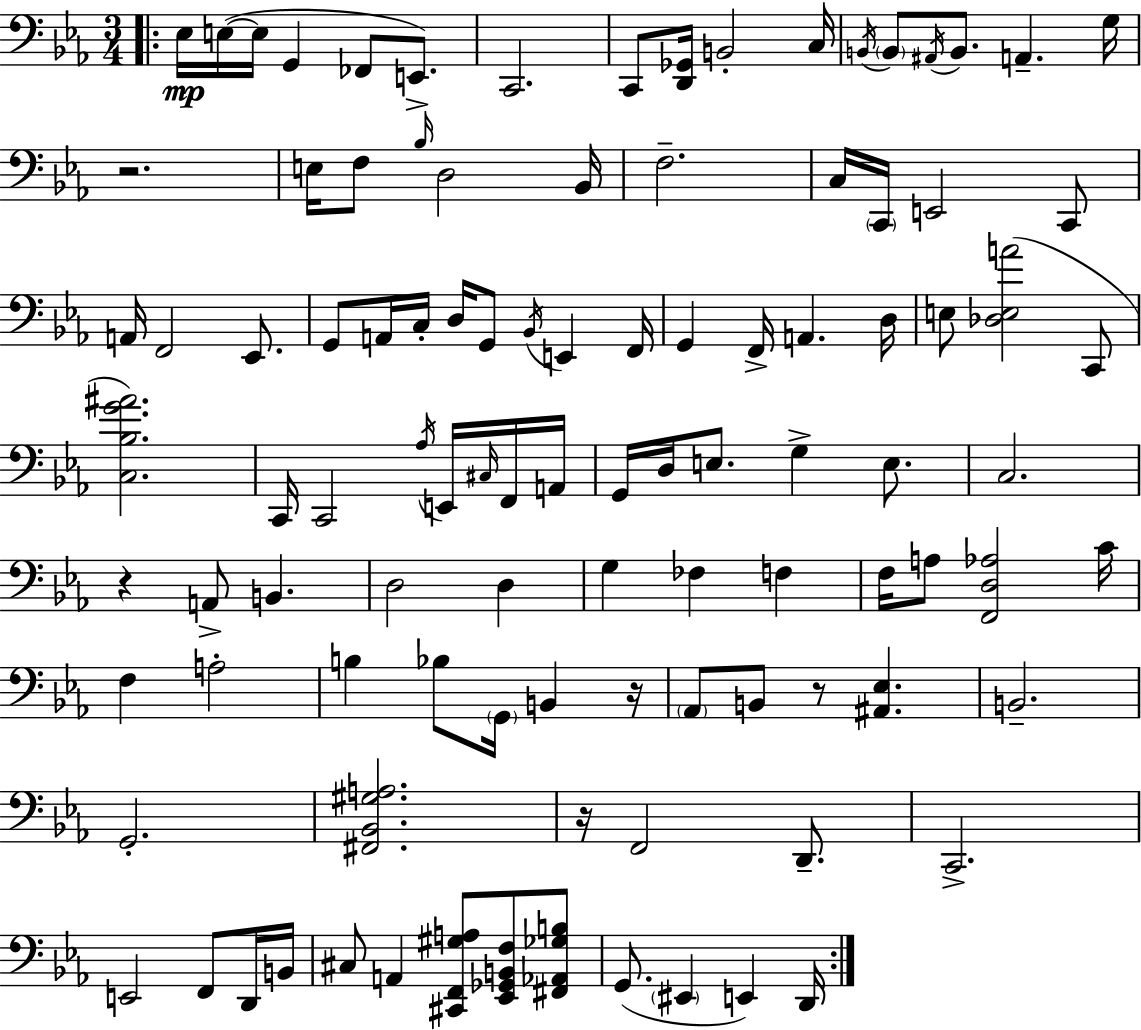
{
  \clef bass
  \numericTimeSignature
  \time 3/4
  \key ees \major
  \repeat volta 2 { \bar ".|:" ees16\mp e16~( e16 g,4 fes,8 e,8.->) | c,2. | c,8 <d, ges,>16 b,2-. c16 | \acciaccatura { b,16 } \parenthesize b,8 \acciaccatura { ais,16 } b,8. a,4.-- g16 | \break r2. | e16 f8 \grace { bes16 } d2 bes,16 | f2.-- | c16 \parenthesize c,16 e,2 c,8 | \break a,16 f,2 ees,8. | g,8 a,16 c16-. d16 g,8 \acciaccatura { bes,16 } e,4 f,16 | g,4 f,16-> a,4. d16 | e8 <des e a'>2( c,8 | \break <c bes g' ais'>2.) | c,16 c,2 \acciaccatura { aes16 } e,16 \grace { cis16 } f,16 a,16 | g,16 d16 e8. g4-> e8. | c2. | \break r4 a,8-> b,4. | d2 d4 | g4 fes4 f4 | f16 a8 <f, d aes>2 c'16 | \break f4 a2-. | b4 bes8 \parenthesize g,16 b,4 r16 | \parenthesize aes,8 b,8 r8 <ais, ees>4. | b,2.-- | \break g,2.-. | <fis, bes, gis a>2. | r16 f,2 d,8.-- | c,2.-> | \break e,2 f,8 d,16 b,16 | cis8 a,4 <cis, f, gis a>8 <ees, ges, b, f>8 <fis, aes, ges b>8 | g,8.( \parenthesize eis,4 e,4) d,16 | }
}